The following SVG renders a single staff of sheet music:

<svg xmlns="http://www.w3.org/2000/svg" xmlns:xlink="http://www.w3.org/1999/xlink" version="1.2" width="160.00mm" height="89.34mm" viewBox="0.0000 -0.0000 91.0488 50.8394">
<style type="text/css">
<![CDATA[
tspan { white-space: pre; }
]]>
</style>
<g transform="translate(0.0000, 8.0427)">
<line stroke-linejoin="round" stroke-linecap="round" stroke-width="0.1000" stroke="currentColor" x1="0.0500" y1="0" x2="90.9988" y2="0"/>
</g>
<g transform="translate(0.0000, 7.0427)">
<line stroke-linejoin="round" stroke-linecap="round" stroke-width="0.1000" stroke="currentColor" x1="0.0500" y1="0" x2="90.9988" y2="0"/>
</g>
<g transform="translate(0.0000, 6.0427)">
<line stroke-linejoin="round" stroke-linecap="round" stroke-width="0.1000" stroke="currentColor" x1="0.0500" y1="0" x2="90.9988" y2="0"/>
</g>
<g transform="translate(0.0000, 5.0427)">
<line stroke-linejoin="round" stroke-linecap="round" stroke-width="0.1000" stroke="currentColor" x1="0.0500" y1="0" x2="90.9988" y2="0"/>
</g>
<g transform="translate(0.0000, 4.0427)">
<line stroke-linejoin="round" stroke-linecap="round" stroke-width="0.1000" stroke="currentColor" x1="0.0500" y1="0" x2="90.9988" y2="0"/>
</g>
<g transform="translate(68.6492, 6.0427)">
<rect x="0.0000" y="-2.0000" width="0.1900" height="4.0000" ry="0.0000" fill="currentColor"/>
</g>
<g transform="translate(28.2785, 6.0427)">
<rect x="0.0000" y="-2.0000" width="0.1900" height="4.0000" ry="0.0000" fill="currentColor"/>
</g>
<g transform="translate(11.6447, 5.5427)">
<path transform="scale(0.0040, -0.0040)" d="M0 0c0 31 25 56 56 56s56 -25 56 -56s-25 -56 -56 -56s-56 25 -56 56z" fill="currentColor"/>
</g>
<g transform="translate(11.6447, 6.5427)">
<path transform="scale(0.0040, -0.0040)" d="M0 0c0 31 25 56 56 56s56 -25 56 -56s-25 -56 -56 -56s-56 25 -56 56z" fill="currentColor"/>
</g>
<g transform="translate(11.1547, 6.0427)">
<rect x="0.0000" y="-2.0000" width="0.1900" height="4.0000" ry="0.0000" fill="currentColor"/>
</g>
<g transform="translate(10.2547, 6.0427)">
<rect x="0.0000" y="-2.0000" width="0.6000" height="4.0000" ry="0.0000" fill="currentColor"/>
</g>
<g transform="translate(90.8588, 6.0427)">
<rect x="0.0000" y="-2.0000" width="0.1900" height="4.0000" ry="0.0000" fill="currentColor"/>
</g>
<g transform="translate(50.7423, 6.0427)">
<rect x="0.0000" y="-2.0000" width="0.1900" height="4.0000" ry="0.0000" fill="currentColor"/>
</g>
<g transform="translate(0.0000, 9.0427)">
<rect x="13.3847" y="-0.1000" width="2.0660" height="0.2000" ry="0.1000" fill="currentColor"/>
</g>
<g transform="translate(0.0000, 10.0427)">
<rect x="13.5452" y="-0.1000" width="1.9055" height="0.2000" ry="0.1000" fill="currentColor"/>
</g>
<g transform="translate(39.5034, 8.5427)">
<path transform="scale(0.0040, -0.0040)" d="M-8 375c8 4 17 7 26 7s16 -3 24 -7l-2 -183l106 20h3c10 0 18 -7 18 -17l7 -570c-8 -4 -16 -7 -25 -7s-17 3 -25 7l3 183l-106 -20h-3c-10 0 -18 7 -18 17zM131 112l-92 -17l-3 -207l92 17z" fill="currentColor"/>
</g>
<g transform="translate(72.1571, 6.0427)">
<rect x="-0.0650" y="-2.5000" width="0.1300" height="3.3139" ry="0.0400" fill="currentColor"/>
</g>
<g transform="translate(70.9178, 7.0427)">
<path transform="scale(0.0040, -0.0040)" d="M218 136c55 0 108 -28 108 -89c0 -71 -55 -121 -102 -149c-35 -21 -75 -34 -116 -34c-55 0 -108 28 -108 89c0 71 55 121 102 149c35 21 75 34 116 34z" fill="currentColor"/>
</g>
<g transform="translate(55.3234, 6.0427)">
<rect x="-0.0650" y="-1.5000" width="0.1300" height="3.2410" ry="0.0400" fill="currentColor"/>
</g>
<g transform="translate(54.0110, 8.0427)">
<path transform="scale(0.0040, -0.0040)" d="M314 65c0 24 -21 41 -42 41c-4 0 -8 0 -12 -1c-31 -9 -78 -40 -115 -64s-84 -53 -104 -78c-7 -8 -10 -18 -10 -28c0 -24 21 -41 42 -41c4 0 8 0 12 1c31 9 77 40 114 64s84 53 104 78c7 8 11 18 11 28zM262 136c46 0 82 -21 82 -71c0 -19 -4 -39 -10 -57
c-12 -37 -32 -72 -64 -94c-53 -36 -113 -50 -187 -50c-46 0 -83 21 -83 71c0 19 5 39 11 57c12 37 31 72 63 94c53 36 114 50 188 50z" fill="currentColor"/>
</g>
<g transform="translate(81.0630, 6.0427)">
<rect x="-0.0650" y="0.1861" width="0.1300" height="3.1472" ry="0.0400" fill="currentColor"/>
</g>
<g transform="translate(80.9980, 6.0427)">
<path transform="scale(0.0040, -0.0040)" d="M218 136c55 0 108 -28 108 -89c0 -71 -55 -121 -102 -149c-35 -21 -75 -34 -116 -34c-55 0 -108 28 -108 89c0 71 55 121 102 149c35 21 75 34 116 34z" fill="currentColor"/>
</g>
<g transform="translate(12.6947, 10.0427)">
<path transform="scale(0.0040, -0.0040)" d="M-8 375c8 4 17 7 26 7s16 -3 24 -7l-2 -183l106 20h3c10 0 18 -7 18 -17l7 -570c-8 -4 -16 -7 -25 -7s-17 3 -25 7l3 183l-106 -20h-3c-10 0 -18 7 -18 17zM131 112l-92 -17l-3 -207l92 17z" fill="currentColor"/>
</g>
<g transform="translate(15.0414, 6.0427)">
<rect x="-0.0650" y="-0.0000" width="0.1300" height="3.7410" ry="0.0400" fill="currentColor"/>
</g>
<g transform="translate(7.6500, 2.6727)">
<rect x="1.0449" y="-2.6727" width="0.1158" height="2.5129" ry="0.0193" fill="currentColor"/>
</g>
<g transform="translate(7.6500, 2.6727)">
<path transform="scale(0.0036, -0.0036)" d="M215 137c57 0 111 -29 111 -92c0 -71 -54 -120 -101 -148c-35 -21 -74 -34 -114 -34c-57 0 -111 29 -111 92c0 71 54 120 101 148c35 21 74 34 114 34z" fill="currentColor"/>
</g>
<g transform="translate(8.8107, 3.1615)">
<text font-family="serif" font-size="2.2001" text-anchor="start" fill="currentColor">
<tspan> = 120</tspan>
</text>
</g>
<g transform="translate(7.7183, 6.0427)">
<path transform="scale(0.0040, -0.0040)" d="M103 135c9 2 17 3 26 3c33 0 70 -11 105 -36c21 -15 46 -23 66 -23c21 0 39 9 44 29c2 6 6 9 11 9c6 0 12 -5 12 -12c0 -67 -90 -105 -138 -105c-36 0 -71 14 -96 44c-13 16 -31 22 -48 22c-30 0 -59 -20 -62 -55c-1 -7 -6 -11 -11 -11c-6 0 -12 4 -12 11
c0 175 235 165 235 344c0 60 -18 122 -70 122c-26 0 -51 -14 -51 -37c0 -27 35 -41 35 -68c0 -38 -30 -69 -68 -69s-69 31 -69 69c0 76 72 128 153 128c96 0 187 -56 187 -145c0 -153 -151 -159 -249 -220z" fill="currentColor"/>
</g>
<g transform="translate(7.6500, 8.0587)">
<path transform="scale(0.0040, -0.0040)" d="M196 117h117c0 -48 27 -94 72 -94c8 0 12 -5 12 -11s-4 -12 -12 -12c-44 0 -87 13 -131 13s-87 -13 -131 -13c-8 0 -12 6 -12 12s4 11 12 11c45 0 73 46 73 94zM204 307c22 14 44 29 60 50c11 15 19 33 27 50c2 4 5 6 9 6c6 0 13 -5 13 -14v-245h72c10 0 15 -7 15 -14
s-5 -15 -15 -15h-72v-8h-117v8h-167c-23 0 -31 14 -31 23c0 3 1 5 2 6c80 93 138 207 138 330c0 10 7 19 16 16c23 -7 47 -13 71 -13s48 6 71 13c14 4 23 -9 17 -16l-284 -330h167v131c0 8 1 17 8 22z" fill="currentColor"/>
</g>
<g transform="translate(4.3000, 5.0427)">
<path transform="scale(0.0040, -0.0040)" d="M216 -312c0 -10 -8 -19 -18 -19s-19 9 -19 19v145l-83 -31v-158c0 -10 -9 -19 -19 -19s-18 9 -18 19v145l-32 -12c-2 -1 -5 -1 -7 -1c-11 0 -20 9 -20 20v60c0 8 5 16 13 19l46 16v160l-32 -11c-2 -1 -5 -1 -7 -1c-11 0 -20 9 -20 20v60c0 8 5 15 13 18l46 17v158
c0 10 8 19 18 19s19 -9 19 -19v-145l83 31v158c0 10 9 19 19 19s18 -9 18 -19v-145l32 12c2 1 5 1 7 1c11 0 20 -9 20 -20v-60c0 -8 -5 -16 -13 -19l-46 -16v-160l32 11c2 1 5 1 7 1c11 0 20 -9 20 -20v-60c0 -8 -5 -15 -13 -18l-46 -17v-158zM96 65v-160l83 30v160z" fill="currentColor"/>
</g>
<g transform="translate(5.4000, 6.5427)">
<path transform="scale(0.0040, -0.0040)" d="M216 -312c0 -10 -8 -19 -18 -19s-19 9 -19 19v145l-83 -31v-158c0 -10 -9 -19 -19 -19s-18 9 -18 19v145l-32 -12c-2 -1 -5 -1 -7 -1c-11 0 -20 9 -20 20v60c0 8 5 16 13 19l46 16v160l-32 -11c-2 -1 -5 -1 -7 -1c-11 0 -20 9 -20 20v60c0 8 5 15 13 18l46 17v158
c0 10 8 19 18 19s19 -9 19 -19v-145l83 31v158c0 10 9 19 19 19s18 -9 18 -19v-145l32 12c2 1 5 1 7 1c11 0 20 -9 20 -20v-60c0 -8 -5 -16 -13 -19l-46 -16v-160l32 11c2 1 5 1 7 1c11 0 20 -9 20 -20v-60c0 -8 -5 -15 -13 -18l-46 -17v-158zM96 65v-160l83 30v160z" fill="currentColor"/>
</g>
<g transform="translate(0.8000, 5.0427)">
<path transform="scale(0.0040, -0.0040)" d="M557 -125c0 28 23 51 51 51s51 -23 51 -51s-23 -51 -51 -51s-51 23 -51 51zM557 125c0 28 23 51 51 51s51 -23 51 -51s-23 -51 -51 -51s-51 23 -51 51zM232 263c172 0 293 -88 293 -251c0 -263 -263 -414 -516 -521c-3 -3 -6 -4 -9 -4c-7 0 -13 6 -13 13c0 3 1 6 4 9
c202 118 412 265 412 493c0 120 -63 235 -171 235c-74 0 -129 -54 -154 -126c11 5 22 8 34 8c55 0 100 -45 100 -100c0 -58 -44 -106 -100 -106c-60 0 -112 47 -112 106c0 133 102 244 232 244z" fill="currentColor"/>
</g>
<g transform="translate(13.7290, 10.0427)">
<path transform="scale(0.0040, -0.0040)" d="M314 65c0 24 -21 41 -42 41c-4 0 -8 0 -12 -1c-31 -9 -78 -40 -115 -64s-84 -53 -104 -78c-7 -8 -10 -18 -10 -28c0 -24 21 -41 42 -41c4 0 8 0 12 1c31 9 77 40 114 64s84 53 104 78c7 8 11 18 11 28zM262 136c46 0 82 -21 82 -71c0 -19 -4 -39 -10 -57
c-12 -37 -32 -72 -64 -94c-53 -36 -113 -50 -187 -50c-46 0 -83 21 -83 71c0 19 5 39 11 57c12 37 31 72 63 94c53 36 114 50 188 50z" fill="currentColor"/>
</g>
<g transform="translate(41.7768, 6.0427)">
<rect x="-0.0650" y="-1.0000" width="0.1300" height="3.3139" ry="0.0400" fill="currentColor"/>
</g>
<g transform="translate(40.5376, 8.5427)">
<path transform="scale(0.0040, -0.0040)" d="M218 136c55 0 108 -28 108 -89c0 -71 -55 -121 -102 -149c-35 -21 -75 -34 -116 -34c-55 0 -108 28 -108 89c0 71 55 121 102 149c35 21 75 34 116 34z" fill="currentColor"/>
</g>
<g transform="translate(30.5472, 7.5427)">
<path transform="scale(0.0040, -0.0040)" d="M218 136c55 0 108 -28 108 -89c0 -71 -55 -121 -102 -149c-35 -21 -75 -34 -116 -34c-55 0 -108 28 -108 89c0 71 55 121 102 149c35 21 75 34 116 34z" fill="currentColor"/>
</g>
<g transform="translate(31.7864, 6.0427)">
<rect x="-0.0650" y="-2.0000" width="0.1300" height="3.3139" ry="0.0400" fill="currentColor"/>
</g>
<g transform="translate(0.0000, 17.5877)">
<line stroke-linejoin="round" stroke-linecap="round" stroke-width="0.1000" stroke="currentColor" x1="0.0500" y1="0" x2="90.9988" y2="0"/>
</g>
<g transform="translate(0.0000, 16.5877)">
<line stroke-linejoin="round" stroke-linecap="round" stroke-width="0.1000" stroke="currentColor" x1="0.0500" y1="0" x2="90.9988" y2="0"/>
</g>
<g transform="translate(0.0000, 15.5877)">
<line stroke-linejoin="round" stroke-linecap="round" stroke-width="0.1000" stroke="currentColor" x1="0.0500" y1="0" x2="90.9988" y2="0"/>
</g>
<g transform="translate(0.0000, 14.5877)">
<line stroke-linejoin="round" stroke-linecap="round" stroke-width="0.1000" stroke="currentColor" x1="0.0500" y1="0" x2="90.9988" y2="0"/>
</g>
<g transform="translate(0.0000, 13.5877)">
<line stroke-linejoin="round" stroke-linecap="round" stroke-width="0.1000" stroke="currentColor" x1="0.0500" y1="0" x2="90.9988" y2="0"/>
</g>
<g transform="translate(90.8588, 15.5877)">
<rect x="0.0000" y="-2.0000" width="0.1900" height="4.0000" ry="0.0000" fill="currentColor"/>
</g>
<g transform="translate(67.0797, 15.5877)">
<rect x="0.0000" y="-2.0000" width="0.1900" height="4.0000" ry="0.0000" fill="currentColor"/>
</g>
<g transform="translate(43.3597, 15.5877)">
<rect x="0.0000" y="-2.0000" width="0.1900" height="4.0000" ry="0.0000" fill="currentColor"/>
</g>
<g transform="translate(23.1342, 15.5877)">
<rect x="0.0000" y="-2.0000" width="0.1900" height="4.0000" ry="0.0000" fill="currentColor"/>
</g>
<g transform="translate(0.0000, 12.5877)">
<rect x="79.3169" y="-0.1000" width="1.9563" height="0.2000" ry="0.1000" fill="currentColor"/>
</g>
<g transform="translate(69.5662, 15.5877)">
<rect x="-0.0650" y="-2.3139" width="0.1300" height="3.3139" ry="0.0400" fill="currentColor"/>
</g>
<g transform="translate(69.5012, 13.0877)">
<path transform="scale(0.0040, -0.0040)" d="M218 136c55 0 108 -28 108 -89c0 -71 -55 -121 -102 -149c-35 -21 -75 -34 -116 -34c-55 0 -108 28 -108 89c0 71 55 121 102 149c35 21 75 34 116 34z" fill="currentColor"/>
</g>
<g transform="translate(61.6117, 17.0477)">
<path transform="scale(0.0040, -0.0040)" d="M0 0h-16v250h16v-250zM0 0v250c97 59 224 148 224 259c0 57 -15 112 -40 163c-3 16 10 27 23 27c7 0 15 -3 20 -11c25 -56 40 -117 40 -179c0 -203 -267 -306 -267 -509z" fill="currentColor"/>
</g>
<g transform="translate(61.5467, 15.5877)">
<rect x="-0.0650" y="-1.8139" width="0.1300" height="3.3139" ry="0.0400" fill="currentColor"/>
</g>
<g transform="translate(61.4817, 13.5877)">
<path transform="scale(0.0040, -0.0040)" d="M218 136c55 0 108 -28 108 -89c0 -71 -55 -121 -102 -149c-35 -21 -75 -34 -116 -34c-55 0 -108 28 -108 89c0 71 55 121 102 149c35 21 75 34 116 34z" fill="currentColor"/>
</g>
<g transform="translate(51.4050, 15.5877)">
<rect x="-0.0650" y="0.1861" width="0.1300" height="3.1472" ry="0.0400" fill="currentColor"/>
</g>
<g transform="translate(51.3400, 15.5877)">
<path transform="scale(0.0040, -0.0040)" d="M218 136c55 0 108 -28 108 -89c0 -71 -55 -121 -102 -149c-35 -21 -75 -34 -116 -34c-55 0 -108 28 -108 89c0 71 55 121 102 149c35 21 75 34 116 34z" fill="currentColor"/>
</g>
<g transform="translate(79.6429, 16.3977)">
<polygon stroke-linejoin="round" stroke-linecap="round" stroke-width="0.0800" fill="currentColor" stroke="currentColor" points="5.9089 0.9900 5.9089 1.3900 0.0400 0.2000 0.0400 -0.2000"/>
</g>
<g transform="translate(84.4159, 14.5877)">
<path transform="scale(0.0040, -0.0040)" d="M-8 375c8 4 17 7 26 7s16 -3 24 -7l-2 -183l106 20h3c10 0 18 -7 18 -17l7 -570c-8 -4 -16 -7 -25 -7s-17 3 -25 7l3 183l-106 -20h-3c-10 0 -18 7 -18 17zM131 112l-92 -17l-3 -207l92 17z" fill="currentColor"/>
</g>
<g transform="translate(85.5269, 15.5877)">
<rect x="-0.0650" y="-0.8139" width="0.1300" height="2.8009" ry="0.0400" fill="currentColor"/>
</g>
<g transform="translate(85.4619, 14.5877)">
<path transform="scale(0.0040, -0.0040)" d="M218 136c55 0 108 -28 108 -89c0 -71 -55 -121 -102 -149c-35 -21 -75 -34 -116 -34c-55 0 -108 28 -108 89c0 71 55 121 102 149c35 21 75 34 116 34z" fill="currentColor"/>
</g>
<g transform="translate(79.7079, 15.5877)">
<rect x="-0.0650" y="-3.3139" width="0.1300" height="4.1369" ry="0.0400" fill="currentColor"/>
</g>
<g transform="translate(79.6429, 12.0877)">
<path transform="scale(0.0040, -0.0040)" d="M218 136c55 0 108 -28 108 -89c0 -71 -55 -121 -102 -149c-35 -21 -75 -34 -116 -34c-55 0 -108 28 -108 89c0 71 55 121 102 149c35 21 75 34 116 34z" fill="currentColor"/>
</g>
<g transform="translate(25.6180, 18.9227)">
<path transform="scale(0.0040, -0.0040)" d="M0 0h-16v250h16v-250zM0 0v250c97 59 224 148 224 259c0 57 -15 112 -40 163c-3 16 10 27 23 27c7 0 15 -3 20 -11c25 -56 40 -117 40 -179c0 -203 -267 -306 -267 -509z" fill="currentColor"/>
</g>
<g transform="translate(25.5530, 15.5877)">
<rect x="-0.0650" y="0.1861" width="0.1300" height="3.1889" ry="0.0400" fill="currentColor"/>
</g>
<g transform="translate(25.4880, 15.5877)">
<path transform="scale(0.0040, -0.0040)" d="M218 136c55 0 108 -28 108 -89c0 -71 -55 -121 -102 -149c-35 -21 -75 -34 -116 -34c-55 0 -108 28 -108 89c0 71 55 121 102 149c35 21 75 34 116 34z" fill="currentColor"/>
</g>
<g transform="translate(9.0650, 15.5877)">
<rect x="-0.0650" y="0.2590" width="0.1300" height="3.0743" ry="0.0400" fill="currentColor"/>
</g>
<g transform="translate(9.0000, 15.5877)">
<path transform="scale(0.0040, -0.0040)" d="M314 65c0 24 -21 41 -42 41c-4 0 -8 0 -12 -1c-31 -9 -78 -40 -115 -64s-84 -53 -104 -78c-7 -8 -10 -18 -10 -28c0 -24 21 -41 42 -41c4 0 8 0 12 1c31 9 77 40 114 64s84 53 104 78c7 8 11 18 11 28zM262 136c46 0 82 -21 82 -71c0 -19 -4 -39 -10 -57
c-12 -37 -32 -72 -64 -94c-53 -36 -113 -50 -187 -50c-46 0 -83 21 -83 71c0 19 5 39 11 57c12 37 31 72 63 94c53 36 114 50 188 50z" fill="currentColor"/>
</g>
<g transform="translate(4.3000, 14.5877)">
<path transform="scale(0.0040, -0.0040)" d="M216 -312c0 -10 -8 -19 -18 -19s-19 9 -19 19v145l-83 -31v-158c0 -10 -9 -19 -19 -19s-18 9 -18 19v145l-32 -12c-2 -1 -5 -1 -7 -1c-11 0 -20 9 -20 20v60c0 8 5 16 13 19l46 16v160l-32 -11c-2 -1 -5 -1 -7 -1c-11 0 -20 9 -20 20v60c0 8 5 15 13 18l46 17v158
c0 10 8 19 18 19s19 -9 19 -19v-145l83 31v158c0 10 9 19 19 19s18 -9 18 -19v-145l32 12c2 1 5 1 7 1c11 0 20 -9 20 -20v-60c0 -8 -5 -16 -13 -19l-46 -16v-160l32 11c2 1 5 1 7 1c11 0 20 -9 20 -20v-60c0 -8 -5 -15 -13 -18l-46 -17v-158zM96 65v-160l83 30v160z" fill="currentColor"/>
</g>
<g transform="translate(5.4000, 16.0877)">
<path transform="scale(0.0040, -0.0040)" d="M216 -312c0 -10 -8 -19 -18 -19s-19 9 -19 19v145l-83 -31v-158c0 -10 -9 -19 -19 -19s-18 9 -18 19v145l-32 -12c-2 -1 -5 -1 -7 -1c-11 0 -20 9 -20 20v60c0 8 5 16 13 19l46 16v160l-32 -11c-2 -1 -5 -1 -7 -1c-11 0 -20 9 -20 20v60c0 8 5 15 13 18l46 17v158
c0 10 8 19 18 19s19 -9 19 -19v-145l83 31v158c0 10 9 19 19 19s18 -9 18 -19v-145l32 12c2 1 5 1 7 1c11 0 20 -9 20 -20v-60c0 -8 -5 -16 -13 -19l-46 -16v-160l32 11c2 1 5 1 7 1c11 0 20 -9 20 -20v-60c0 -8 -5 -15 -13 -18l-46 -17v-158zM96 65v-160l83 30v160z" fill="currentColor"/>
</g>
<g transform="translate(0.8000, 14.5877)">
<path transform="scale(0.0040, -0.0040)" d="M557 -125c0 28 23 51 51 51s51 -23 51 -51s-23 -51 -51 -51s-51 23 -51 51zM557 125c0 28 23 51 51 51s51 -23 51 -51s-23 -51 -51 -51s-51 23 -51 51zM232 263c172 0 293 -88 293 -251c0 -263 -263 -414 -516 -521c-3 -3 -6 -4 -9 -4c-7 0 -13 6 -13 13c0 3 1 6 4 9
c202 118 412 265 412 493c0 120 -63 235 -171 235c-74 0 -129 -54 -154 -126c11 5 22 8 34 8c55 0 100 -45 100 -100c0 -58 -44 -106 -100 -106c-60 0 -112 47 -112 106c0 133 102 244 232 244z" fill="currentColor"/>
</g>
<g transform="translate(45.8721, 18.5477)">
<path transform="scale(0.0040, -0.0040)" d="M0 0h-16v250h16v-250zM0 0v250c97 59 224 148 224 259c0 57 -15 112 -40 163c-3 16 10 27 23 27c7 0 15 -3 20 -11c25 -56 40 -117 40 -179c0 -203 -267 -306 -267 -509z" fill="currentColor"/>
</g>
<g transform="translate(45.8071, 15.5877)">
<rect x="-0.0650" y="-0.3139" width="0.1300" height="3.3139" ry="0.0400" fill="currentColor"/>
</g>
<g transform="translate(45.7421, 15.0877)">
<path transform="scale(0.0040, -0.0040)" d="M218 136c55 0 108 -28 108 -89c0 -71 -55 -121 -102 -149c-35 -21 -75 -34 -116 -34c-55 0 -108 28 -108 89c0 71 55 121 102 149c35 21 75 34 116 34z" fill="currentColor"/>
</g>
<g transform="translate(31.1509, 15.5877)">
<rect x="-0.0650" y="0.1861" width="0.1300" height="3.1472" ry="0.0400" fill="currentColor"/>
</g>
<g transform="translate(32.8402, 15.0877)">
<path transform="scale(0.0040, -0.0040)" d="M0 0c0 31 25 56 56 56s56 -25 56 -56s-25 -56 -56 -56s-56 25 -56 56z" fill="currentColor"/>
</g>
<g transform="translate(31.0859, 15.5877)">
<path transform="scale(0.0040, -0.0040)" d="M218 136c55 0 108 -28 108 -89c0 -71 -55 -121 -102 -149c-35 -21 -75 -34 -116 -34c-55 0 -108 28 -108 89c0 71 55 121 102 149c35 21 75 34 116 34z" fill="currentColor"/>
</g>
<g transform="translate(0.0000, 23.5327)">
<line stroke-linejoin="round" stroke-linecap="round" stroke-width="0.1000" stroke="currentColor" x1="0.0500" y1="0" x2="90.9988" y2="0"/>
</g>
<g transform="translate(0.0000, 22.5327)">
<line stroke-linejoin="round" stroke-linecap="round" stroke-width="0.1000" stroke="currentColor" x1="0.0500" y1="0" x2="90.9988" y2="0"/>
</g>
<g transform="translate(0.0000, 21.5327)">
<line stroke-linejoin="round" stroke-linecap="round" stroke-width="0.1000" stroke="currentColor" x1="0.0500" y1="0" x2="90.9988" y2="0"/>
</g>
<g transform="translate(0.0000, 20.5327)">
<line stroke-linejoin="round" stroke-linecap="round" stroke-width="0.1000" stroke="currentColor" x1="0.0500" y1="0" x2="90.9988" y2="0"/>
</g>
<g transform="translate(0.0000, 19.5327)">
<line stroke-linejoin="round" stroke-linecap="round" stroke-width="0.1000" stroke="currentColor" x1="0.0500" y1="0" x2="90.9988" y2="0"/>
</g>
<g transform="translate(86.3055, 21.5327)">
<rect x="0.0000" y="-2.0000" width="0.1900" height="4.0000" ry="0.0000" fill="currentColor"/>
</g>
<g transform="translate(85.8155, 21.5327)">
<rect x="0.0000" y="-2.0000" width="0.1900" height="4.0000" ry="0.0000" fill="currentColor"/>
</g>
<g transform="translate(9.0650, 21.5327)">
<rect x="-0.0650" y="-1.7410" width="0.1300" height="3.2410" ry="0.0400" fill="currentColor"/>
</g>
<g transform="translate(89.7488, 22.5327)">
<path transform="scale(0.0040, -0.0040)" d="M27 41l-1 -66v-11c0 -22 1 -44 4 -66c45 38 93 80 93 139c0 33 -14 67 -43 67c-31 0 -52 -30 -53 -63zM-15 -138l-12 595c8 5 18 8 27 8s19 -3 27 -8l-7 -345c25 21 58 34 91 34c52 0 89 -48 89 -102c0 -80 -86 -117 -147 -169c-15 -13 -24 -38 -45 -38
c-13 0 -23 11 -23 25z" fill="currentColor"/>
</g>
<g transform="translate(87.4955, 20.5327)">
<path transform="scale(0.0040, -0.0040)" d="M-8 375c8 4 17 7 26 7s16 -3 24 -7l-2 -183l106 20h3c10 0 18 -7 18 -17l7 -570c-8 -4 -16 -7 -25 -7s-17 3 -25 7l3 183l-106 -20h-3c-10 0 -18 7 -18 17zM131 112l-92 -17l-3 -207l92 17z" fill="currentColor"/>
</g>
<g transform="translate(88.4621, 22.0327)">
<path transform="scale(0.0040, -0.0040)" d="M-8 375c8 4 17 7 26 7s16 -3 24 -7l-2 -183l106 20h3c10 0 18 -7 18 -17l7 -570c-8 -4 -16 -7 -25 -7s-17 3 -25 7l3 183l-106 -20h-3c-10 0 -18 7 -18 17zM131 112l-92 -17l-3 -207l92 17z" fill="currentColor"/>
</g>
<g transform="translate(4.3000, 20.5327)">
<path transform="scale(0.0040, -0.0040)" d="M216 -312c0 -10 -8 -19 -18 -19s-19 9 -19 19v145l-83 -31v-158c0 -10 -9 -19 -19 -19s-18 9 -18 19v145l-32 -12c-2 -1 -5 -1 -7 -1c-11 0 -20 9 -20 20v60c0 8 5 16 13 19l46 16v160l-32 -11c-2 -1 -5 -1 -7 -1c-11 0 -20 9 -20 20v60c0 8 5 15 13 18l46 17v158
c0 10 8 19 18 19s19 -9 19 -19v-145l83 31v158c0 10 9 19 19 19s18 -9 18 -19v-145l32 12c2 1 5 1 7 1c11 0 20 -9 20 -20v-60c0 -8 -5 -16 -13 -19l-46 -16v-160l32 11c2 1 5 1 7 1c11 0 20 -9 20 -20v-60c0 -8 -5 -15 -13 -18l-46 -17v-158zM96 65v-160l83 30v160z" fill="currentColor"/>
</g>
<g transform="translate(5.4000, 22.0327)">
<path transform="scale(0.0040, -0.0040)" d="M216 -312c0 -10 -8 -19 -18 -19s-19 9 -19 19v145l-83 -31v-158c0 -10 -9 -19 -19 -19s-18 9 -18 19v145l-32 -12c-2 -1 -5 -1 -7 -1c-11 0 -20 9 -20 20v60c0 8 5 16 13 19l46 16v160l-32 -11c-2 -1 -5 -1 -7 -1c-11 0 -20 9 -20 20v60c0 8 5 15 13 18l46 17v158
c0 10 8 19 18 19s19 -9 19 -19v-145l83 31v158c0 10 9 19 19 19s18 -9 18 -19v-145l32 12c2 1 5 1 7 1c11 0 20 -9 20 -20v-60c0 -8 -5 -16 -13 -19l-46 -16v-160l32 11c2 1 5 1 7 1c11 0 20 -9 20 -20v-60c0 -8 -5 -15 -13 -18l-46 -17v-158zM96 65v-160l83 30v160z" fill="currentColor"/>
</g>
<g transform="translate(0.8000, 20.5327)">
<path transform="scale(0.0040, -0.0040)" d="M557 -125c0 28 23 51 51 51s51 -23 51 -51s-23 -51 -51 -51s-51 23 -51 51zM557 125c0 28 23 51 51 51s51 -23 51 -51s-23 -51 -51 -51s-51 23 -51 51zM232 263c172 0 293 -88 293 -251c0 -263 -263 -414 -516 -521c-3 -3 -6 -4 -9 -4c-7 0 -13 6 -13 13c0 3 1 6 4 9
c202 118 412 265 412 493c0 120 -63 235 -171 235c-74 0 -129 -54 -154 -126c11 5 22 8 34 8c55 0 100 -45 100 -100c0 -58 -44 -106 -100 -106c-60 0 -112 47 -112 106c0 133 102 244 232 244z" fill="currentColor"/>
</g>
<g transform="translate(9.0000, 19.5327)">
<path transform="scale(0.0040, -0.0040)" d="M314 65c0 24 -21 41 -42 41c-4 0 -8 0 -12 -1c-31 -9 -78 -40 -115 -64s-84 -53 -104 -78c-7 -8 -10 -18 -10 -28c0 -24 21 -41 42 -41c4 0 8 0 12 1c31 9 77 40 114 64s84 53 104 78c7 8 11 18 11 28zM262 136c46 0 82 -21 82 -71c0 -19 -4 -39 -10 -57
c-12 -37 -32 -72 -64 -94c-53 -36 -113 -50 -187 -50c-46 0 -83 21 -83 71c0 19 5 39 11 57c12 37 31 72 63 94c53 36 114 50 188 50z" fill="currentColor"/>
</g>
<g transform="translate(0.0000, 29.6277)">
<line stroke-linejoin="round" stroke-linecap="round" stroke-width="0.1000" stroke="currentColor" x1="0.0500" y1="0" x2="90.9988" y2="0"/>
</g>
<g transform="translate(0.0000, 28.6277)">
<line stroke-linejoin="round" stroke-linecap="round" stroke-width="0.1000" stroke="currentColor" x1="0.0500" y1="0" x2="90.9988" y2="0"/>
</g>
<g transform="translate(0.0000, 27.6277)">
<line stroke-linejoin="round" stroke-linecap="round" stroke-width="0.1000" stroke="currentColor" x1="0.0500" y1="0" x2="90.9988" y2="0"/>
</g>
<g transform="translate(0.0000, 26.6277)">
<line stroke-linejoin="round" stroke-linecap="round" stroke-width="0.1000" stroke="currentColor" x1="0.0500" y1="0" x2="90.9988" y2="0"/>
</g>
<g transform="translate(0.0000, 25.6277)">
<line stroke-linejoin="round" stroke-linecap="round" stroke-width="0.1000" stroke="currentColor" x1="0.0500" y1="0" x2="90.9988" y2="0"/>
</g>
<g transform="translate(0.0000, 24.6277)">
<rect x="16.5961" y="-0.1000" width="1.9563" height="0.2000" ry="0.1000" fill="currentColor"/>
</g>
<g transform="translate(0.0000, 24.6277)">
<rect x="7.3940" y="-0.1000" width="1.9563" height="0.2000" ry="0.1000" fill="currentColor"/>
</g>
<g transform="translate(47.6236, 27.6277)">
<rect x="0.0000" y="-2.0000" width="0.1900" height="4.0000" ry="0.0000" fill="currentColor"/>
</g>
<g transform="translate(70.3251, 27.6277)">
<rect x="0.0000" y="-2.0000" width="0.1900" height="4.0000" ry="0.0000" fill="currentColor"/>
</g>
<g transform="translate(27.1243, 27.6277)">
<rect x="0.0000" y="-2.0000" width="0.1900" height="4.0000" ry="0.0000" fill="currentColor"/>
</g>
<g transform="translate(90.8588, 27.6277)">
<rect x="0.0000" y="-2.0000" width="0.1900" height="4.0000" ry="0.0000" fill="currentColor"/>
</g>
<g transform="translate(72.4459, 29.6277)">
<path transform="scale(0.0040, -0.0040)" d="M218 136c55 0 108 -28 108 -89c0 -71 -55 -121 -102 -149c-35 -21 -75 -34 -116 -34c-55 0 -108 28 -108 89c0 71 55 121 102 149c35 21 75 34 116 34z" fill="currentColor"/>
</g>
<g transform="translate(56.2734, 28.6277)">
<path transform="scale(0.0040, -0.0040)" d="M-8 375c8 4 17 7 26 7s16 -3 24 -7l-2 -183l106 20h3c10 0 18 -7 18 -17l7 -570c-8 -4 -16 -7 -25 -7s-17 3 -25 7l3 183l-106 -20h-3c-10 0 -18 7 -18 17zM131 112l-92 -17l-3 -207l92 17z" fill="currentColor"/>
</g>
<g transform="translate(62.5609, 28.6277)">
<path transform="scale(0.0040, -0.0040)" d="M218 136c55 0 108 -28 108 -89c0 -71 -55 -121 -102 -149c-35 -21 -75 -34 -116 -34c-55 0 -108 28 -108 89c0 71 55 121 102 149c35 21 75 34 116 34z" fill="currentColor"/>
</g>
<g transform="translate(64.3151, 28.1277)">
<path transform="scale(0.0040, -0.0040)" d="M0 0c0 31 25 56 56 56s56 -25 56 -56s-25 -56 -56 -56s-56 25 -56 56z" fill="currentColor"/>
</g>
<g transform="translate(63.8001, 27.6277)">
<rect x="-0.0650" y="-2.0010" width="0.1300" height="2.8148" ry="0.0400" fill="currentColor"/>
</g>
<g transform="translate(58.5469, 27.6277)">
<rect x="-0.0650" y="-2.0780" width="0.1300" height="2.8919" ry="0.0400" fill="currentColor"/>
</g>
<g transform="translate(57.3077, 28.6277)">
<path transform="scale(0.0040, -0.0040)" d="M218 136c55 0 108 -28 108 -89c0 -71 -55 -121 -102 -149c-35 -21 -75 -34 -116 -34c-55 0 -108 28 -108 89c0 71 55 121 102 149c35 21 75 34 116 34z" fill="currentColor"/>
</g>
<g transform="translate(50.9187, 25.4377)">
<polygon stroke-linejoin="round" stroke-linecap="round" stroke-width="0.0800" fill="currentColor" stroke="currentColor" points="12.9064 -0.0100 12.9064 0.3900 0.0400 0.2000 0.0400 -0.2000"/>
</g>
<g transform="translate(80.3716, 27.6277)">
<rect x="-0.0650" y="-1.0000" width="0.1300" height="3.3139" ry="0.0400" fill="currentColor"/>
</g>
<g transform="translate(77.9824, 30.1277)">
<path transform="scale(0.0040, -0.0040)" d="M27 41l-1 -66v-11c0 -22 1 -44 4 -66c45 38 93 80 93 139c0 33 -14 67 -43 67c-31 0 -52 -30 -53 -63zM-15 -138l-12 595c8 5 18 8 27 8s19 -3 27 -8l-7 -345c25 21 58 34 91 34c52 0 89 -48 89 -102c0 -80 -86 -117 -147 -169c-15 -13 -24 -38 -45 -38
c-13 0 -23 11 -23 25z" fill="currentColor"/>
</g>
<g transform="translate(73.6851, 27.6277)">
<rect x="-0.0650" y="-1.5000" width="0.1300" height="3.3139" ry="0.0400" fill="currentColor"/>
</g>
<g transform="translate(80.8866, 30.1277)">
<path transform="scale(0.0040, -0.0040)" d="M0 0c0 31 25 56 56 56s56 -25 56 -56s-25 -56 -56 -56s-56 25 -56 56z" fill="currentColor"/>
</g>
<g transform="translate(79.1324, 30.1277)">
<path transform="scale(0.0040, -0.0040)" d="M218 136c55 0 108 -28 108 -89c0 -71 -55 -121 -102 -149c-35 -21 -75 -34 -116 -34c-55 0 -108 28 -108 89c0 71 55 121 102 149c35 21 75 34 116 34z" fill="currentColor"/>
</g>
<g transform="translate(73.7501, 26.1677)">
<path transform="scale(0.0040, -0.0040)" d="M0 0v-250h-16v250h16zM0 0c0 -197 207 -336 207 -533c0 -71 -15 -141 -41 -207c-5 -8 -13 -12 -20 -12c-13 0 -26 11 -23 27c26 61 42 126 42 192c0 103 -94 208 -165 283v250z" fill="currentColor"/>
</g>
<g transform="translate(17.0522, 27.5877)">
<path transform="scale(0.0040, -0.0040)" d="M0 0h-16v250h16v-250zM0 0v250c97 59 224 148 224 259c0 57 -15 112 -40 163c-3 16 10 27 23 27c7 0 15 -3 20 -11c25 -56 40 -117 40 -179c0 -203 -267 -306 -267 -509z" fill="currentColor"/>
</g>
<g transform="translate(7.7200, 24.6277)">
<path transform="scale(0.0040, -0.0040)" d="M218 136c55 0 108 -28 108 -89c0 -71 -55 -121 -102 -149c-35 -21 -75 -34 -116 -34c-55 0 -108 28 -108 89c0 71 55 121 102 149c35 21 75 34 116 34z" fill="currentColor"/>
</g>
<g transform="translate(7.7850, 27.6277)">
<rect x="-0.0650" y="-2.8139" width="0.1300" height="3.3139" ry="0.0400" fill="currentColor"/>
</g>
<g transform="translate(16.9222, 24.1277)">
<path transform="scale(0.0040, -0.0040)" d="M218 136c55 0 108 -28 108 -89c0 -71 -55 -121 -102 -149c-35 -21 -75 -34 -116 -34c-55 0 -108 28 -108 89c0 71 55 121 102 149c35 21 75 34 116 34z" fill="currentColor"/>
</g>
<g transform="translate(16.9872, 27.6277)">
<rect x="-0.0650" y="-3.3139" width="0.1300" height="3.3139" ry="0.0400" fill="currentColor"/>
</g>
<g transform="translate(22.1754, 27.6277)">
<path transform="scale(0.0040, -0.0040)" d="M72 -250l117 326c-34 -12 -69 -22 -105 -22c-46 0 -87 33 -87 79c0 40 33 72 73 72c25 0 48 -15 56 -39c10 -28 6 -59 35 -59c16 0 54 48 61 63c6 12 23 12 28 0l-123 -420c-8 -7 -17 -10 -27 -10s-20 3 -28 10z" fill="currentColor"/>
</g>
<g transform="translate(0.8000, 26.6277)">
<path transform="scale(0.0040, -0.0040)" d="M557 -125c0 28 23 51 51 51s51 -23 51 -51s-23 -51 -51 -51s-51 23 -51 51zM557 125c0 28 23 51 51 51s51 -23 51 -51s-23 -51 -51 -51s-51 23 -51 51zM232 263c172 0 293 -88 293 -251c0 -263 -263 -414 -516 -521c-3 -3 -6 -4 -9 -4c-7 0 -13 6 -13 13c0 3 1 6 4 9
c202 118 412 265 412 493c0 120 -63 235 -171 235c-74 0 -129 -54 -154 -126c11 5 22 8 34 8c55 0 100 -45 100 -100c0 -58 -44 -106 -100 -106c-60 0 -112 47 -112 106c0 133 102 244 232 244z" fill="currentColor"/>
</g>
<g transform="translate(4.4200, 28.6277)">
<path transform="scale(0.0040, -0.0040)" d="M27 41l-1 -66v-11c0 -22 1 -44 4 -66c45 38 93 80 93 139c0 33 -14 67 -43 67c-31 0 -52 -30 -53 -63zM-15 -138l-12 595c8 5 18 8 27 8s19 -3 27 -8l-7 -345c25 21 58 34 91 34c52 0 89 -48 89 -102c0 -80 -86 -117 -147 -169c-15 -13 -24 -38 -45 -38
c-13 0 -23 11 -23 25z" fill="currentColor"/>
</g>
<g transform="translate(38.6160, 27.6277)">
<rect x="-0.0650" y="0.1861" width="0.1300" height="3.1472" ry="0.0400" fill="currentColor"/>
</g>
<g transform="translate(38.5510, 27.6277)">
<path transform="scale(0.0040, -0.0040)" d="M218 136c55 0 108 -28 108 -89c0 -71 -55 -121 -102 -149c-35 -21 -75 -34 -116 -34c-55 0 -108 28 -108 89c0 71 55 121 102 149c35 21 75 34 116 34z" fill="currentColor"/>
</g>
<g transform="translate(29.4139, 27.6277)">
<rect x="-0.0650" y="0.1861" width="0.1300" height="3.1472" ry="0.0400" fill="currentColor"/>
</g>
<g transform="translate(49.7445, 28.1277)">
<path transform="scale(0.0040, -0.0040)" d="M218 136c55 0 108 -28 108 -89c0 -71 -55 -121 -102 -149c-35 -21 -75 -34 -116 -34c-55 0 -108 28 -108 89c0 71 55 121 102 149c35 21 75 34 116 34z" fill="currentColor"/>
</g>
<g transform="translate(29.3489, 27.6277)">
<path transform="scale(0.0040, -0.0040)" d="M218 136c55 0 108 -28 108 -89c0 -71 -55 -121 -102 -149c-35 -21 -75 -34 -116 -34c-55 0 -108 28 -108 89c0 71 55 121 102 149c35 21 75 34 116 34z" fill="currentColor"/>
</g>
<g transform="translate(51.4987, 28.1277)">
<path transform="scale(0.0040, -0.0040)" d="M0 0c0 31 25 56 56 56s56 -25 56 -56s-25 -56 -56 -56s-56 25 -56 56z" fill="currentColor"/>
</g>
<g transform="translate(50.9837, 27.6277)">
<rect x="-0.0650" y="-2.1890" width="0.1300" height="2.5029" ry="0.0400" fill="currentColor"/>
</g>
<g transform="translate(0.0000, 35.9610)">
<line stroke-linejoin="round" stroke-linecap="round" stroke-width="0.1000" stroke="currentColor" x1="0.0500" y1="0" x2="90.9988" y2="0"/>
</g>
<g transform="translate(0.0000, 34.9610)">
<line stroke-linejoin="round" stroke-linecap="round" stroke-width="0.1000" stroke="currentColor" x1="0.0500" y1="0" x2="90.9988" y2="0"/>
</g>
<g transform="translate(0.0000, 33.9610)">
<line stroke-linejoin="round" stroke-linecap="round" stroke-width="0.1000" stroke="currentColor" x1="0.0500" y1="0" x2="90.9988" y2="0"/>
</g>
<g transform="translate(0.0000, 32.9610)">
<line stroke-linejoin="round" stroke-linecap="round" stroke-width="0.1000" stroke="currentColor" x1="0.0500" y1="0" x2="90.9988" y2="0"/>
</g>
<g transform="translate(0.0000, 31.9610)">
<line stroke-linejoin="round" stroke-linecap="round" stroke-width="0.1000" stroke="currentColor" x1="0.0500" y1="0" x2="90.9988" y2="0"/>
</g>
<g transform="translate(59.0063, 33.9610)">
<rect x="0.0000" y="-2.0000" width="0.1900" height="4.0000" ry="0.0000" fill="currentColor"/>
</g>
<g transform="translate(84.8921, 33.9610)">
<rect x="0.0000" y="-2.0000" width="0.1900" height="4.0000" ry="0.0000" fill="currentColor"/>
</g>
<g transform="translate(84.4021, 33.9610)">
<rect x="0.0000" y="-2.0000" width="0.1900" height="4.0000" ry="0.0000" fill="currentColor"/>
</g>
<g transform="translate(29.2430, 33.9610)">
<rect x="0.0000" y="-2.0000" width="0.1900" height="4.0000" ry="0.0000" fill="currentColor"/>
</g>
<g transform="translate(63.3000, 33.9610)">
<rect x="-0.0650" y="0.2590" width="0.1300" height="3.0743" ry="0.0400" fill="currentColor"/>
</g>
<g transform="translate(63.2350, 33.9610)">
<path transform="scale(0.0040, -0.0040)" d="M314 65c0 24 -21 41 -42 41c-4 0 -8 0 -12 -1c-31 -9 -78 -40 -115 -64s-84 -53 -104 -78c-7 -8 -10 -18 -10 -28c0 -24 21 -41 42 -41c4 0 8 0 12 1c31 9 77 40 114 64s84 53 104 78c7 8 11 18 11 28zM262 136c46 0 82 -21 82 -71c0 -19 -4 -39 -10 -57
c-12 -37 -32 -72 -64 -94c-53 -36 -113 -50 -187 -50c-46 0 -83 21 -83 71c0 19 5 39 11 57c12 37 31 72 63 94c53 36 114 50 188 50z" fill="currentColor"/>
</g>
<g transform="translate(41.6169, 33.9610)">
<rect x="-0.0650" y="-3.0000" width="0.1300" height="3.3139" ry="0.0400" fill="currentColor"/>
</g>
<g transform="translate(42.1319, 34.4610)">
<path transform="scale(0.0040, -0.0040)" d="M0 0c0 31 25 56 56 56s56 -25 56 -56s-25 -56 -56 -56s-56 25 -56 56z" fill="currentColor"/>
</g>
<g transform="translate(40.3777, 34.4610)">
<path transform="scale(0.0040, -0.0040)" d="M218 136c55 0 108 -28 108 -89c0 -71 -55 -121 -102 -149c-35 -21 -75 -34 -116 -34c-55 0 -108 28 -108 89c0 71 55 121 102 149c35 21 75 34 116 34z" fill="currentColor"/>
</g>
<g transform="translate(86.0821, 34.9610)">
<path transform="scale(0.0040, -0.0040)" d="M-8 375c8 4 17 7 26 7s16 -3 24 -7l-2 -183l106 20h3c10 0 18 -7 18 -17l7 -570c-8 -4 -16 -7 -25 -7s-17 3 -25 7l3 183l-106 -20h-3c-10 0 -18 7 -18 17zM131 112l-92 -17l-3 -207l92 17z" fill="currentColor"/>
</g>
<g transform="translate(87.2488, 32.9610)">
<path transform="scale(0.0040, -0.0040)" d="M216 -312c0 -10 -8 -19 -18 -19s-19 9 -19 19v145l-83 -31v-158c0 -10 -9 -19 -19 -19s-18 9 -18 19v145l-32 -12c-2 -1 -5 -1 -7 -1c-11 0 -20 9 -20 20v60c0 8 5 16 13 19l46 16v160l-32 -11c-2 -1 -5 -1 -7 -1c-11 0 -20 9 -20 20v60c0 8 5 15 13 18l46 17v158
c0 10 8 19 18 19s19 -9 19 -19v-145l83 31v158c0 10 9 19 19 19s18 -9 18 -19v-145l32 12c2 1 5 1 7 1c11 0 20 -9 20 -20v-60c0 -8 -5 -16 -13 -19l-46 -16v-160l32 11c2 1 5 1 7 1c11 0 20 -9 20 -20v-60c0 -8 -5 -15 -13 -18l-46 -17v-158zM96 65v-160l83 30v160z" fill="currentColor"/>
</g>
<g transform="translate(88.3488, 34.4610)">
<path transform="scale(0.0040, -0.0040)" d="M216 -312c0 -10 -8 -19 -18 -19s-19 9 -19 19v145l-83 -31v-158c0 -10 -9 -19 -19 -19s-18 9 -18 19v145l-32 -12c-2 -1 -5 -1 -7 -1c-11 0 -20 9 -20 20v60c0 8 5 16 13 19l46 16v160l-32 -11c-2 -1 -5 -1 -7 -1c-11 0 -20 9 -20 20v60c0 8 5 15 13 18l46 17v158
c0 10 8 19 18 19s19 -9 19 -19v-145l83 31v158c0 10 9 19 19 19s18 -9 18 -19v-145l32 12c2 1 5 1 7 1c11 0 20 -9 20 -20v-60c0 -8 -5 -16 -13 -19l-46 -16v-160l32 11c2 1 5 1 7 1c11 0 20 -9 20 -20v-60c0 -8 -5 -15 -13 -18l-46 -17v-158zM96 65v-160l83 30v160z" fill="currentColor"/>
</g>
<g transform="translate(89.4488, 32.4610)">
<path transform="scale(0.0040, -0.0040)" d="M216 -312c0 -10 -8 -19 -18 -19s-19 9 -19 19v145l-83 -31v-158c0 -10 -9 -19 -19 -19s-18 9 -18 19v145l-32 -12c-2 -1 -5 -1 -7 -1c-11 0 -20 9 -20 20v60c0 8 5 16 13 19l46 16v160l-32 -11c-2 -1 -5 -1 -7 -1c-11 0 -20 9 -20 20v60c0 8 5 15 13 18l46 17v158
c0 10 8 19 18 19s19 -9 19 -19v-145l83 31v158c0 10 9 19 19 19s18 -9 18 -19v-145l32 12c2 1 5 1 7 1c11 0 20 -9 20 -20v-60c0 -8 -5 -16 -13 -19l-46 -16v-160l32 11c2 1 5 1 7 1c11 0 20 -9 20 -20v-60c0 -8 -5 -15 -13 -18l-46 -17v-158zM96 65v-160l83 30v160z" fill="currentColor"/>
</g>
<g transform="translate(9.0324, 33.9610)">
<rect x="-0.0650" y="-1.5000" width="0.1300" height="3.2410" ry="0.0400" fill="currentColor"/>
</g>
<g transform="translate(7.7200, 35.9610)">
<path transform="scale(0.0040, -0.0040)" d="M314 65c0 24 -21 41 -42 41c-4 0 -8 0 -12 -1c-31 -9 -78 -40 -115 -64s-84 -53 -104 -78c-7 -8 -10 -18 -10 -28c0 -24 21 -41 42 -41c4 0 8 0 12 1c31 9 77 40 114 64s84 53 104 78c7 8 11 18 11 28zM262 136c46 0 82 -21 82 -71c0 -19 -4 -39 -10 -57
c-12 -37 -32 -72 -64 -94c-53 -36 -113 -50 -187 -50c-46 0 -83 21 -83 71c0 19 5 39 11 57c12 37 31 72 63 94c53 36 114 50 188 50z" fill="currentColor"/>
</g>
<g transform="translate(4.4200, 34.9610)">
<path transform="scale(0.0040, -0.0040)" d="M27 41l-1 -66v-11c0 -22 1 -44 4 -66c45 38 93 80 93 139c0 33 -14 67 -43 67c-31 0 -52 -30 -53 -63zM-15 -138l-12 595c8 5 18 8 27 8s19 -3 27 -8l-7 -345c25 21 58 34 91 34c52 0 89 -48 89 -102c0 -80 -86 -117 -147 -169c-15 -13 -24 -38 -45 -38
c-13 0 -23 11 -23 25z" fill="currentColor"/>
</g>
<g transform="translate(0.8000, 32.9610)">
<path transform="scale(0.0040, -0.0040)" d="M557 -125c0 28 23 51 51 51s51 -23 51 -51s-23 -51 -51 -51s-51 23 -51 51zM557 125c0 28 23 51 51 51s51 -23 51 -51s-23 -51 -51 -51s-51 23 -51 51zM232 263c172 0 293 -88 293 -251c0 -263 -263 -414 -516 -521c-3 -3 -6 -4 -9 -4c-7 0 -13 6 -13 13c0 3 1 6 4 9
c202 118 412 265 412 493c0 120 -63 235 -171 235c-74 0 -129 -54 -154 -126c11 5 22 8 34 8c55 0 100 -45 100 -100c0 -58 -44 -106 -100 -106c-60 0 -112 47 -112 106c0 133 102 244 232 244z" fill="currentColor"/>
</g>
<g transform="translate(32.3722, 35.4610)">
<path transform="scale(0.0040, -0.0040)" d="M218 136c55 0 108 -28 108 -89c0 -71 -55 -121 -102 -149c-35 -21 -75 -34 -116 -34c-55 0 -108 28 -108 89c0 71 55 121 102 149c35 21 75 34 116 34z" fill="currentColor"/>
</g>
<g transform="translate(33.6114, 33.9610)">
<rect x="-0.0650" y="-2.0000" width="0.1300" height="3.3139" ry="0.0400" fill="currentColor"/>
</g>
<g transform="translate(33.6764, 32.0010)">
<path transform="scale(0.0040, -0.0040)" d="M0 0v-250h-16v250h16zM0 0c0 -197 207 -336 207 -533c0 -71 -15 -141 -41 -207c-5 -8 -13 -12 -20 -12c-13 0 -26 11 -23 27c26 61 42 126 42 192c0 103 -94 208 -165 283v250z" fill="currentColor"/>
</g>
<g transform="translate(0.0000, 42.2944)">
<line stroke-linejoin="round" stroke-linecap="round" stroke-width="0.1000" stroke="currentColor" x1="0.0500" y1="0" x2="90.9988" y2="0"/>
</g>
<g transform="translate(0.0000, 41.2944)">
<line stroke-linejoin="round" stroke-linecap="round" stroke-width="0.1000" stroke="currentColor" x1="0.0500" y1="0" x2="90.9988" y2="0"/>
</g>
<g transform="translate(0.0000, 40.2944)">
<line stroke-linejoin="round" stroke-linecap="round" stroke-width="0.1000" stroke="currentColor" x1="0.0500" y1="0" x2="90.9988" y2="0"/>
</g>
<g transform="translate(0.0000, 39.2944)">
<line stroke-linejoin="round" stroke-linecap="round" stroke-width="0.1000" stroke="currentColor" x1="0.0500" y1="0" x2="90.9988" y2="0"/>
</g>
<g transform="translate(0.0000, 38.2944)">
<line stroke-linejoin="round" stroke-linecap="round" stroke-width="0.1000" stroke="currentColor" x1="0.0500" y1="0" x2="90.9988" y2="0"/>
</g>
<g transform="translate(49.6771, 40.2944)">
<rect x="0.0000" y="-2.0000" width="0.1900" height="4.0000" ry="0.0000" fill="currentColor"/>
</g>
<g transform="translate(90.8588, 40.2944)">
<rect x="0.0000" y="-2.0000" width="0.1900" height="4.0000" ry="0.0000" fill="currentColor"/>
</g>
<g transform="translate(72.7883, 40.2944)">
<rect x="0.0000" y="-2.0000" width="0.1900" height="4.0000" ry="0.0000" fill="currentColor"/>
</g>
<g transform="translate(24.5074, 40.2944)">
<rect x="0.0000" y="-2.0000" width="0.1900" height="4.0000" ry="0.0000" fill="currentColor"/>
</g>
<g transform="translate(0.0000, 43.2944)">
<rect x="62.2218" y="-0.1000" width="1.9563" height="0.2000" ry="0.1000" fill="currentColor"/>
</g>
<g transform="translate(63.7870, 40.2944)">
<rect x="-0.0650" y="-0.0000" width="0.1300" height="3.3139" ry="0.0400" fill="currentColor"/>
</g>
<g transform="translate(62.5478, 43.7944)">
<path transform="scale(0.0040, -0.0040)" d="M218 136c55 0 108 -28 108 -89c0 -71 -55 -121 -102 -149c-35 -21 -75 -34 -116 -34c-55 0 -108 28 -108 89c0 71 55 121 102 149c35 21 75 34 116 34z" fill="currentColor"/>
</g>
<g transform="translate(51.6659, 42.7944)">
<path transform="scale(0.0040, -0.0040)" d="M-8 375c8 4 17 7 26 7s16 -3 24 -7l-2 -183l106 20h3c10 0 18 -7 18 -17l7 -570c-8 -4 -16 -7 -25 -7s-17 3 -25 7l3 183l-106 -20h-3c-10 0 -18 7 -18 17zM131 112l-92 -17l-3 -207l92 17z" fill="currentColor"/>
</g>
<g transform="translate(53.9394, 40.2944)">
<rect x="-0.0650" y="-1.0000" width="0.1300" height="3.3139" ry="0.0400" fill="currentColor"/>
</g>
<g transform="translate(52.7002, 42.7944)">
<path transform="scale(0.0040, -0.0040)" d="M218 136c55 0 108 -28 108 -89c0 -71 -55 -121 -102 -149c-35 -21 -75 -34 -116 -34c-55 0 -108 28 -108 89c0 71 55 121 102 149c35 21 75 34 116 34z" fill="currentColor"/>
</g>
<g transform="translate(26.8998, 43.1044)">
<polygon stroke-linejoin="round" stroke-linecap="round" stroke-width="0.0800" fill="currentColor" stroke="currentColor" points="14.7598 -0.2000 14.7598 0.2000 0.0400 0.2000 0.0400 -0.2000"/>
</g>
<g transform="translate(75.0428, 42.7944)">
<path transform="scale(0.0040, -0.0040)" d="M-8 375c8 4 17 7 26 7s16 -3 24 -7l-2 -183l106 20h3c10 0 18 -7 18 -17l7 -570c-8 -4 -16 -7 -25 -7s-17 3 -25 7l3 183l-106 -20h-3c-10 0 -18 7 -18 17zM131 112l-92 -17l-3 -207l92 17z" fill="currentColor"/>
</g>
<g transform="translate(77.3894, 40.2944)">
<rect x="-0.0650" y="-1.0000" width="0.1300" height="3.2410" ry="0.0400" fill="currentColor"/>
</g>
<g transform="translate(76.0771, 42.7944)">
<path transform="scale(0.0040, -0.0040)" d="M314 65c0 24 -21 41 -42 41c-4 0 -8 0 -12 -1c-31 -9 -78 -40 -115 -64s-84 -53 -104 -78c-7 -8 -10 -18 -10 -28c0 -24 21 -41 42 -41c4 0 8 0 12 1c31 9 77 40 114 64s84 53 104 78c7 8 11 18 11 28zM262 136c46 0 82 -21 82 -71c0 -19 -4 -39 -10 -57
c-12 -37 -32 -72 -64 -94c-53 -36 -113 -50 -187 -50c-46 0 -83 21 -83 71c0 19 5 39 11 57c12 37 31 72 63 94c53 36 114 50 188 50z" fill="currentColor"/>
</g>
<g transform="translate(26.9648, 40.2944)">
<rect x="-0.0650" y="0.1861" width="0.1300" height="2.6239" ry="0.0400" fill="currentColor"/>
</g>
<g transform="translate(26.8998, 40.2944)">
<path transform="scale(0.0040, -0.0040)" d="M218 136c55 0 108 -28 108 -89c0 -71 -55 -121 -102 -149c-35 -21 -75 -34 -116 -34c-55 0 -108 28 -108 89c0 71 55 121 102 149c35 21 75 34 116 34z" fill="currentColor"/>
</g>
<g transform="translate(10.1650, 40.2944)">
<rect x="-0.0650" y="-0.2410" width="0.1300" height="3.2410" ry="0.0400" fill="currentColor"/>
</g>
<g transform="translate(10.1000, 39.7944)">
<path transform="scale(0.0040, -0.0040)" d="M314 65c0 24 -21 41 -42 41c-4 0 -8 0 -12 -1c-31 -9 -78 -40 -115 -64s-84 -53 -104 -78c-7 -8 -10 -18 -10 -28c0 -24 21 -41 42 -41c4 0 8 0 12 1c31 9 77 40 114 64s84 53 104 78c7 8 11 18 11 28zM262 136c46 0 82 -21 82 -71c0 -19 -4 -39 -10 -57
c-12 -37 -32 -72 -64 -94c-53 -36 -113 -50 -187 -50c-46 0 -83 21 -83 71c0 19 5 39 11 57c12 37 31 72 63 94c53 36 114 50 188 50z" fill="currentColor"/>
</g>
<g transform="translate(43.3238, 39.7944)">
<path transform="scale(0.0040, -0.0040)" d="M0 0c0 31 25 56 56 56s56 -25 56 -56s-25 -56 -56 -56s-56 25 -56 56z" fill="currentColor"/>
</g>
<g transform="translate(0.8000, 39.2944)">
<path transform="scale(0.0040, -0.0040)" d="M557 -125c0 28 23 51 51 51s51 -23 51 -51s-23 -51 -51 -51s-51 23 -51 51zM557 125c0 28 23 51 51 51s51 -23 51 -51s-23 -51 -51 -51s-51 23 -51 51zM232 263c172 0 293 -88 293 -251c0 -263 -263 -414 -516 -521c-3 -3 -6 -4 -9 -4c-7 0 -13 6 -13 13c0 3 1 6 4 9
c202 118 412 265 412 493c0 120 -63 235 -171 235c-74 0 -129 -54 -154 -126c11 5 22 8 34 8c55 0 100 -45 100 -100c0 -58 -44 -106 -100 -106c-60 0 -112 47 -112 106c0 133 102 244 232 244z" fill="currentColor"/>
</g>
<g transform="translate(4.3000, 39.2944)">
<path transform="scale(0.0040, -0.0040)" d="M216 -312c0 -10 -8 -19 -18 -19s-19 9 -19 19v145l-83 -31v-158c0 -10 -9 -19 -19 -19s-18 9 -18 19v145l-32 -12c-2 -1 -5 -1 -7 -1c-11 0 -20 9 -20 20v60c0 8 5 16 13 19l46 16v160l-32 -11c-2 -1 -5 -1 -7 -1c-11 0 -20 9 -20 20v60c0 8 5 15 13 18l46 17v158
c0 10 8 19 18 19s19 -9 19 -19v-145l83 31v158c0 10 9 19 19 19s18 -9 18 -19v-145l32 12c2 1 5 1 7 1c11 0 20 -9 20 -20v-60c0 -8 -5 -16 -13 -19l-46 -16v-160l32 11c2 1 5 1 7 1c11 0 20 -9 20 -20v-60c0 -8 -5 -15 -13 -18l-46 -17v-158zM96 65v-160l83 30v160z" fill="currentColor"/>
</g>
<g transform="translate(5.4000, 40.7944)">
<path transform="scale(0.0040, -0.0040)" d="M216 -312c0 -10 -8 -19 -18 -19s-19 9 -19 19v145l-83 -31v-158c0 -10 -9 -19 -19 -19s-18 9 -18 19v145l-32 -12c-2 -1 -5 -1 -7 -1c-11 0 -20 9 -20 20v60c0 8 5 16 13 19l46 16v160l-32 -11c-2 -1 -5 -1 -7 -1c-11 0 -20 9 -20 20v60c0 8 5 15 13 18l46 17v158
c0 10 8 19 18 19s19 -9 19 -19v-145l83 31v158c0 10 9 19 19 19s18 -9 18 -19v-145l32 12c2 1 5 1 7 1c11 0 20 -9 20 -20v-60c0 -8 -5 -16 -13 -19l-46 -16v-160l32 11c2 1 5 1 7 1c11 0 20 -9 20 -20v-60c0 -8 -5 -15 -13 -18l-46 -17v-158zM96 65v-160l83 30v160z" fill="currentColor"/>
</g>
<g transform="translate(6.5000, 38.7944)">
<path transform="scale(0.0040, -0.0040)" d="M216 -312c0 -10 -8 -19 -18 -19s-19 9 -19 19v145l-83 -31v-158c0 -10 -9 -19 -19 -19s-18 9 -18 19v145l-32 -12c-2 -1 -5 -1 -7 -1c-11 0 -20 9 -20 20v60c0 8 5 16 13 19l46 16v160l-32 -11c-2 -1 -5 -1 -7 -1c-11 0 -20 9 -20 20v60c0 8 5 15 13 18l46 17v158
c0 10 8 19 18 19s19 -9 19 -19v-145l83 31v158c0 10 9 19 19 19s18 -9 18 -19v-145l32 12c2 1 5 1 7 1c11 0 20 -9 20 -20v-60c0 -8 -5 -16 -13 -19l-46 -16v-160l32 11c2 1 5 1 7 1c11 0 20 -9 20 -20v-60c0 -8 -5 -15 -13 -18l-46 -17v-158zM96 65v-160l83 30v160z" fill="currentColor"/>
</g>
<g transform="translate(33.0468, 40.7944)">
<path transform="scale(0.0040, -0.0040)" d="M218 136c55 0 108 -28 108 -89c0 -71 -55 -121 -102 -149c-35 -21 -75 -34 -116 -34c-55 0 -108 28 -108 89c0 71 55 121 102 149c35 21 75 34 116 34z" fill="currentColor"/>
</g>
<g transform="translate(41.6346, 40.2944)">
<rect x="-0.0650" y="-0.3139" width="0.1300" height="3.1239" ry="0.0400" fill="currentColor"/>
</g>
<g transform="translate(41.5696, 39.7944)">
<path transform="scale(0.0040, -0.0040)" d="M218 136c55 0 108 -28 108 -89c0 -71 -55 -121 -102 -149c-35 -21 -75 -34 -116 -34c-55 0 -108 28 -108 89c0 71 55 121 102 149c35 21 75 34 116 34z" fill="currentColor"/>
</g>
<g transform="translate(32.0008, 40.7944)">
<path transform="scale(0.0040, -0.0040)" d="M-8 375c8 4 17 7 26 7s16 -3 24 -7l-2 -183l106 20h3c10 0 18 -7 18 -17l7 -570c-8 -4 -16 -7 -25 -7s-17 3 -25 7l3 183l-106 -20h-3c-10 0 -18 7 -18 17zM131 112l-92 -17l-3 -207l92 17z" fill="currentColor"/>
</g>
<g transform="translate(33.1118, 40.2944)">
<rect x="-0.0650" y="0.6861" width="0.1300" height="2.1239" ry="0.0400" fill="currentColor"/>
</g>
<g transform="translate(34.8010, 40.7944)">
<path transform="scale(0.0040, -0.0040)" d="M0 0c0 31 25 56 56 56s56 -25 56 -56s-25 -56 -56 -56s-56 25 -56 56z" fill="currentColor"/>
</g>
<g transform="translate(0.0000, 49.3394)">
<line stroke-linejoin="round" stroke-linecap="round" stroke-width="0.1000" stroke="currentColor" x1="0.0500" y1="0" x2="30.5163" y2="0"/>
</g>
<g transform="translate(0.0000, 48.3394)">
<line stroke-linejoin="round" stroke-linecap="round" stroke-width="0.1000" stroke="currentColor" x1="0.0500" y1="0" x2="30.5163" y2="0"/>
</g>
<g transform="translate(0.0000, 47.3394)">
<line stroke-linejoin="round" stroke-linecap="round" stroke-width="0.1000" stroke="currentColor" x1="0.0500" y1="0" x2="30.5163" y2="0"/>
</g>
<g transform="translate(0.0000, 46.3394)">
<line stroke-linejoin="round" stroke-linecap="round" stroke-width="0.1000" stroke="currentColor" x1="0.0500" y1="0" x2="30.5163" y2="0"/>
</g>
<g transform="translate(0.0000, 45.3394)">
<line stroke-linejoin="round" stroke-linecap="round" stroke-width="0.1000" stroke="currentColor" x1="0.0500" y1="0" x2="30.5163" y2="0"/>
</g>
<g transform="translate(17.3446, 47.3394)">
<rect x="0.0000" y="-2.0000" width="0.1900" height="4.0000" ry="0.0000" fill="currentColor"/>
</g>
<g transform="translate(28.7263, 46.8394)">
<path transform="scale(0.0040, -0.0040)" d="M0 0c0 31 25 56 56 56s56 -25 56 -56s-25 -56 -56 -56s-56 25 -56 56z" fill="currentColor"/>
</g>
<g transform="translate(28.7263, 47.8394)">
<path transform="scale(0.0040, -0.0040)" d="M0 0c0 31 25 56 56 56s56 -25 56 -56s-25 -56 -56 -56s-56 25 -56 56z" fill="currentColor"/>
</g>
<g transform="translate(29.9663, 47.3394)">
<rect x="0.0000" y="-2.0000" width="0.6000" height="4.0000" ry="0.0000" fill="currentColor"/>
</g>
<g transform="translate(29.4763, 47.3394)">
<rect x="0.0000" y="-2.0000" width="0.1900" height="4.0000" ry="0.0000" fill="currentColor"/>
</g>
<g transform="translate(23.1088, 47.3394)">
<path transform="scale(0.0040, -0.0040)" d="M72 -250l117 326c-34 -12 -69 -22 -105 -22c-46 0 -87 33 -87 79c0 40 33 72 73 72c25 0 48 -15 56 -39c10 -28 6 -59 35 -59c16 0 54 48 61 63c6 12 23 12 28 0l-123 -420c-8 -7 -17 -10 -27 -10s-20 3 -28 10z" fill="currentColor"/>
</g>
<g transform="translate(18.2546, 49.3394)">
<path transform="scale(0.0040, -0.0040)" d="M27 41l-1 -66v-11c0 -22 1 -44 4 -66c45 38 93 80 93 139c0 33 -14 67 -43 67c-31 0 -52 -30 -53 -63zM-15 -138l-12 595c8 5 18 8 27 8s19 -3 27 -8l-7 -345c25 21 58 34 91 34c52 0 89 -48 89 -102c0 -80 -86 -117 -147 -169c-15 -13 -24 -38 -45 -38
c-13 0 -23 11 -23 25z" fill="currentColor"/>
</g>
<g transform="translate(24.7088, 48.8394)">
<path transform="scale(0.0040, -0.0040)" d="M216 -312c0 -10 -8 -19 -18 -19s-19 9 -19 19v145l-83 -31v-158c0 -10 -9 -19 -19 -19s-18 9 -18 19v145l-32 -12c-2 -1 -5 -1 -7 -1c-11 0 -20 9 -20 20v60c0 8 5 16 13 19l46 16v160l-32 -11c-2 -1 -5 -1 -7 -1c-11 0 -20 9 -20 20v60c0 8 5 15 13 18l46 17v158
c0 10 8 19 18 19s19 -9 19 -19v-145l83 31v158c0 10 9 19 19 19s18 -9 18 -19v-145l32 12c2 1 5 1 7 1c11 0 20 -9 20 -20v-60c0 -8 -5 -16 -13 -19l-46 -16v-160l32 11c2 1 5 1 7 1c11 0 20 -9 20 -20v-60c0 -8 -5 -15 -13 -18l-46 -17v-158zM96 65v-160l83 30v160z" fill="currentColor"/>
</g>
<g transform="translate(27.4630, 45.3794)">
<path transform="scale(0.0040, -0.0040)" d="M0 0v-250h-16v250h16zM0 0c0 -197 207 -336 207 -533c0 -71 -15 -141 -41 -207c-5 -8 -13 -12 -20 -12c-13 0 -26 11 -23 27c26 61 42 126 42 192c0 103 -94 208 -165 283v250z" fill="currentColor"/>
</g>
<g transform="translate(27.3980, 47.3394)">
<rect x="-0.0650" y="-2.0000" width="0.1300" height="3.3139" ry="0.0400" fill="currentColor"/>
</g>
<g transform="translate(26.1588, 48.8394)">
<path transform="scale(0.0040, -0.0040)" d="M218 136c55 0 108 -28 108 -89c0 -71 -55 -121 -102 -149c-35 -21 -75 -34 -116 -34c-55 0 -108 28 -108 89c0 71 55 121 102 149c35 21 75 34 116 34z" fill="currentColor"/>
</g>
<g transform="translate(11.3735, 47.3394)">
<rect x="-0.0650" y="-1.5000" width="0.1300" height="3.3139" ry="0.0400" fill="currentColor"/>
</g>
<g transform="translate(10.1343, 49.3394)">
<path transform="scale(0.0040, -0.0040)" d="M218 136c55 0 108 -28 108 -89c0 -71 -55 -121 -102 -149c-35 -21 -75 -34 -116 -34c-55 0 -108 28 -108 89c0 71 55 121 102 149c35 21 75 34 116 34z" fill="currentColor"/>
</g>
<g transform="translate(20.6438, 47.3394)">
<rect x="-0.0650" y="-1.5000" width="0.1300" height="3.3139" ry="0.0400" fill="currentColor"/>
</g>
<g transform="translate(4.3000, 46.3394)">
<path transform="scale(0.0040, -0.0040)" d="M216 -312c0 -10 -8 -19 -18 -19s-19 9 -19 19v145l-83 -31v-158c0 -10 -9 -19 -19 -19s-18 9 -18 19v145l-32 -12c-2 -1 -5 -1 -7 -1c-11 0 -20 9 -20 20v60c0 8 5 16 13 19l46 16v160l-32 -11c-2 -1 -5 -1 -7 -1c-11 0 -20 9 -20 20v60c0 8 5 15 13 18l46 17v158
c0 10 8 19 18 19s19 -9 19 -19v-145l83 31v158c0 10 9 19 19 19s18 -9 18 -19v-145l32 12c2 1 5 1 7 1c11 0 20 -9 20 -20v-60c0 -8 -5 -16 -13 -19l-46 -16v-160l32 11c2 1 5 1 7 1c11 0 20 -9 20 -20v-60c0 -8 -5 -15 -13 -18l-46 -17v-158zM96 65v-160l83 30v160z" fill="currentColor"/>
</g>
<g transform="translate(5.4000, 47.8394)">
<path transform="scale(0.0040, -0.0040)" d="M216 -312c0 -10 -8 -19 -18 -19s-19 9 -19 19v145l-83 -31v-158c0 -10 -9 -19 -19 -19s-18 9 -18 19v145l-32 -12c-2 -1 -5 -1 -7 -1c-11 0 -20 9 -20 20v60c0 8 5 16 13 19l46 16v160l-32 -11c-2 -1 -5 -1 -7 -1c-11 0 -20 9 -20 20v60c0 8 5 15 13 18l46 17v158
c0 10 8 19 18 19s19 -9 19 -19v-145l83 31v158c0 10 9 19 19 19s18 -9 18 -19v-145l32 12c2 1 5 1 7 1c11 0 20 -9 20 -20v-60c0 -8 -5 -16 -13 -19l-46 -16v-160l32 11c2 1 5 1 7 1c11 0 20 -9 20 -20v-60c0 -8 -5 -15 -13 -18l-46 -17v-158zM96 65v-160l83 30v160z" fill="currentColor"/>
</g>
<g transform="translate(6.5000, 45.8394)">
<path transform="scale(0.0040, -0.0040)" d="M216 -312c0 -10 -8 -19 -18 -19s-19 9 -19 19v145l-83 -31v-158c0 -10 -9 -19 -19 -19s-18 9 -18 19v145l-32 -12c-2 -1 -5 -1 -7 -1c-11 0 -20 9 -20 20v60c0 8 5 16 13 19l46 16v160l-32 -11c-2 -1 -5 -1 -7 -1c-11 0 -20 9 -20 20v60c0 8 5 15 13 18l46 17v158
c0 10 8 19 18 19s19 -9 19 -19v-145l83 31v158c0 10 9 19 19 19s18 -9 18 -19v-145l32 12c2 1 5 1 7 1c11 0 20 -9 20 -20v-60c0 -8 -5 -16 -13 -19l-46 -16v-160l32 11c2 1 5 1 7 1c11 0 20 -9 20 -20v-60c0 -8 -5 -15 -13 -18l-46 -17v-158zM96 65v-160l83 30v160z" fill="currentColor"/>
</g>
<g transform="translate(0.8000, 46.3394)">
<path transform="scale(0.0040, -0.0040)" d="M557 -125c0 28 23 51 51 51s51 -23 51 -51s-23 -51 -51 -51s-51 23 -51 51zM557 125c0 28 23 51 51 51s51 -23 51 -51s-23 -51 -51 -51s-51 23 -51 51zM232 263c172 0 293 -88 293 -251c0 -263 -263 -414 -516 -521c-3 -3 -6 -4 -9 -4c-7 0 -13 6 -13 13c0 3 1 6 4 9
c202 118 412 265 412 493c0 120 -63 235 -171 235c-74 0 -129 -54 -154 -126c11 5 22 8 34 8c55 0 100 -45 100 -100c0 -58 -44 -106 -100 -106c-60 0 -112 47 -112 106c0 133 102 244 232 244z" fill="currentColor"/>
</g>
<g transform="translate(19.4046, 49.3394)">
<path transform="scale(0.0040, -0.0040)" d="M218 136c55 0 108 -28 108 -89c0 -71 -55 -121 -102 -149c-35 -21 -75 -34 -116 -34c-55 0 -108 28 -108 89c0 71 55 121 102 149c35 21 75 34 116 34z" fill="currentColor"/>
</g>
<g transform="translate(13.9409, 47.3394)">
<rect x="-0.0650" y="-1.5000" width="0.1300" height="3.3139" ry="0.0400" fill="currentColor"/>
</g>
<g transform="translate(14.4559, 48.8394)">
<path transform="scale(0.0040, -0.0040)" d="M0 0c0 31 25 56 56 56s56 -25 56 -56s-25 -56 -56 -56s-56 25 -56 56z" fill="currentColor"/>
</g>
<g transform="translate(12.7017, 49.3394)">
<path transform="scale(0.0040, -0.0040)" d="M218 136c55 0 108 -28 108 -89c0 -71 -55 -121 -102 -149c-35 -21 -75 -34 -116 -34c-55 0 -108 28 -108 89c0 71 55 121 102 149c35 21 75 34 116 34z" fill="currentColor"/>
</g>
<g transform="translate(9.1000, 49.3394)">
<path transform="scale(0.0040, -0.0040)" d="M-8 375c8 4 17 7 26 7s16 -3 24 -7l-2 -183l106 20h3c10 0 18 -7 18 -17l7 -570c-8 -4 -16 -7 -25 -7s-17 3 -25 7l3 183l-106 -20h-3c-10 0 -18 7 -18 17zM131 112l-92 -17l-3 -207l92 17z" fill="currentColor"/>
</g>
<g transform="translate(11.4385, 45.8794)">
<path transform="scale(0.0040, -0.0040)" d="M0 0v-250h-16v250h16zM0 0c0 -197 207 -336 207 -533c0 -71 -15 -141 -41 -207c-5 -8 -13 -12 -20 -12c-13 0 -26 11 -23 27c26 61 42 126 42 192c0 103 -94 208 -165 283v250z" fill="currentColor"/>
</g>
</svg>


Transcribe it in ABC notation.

X:1
T:
M:2/4
L:1/8
Q:1/4=120
K:D clef=bass
|: =C,,4 | A,,2 =F,,2 | G,,4 | B,,2 D,2 |
D,4 | D, D,3 | E, D,2 A, | B,2 D =F, |
A,4 ||
K:Dm clef=bass
C2 D z | D,2 D,2 | C,3/2 =B,, =B,,3/2 | G,, _F,,3 |
G,,4 | A,, C,3 | D,4 ||
K:A clef=bass
E,4 | D, =C,3/2 E,3/2 | =F,,2 D,,2 | =F,,4 |
=G,, =G,,3 | _G,,2 z ^A,, :|